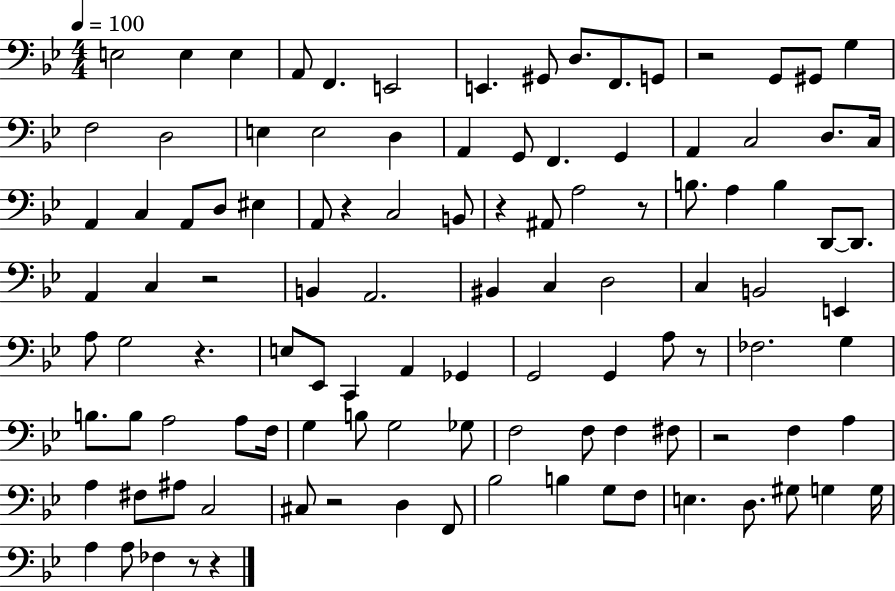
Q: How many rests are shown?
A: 11